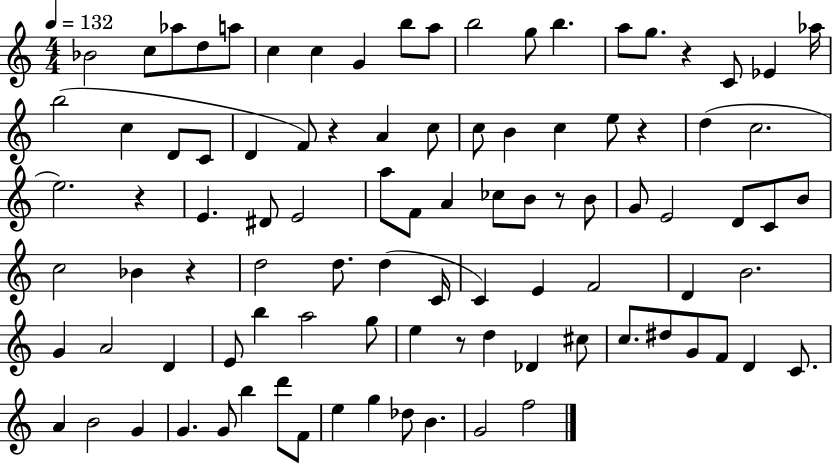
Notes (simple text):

Bb4/h C5/e Ab5/e D5/e A5/e C5/q C5/q G4/q B5/e A5/e B5/h G5/e B5/q. A5/e G5/e. R/q C4/e Eb4/q Ab5/s B5/h C5/q D4/e C4/e D4/q F4/e R/q A4/q C5/e C5/e B4/q C5/q E5/e R/q D5/q C5/h. E5/h. R/q E4/q. D#4/e E4/h A5/e F4/e A4/q Cb5/e B4/e R/e B4/e G4/e E4/h D4/e C4/e B4/e C5/h Bb4/q R/q D5/h D5/e. D5/q C4/s C4/q E4/q F4/h D4/q B4/h. G4/q A4/h D4/q E4/e B5/q A5/h G5/e E5/q R/e D5/q Db4/q C#5/e C5/e. D#5/e G4/e F4/e D4/q C4/e. A4/q B4/h G4/q G4/q. G4/e B5/q D6/e F4/e E5/q G5/q Db5/e B4/q. G4/h F5/h